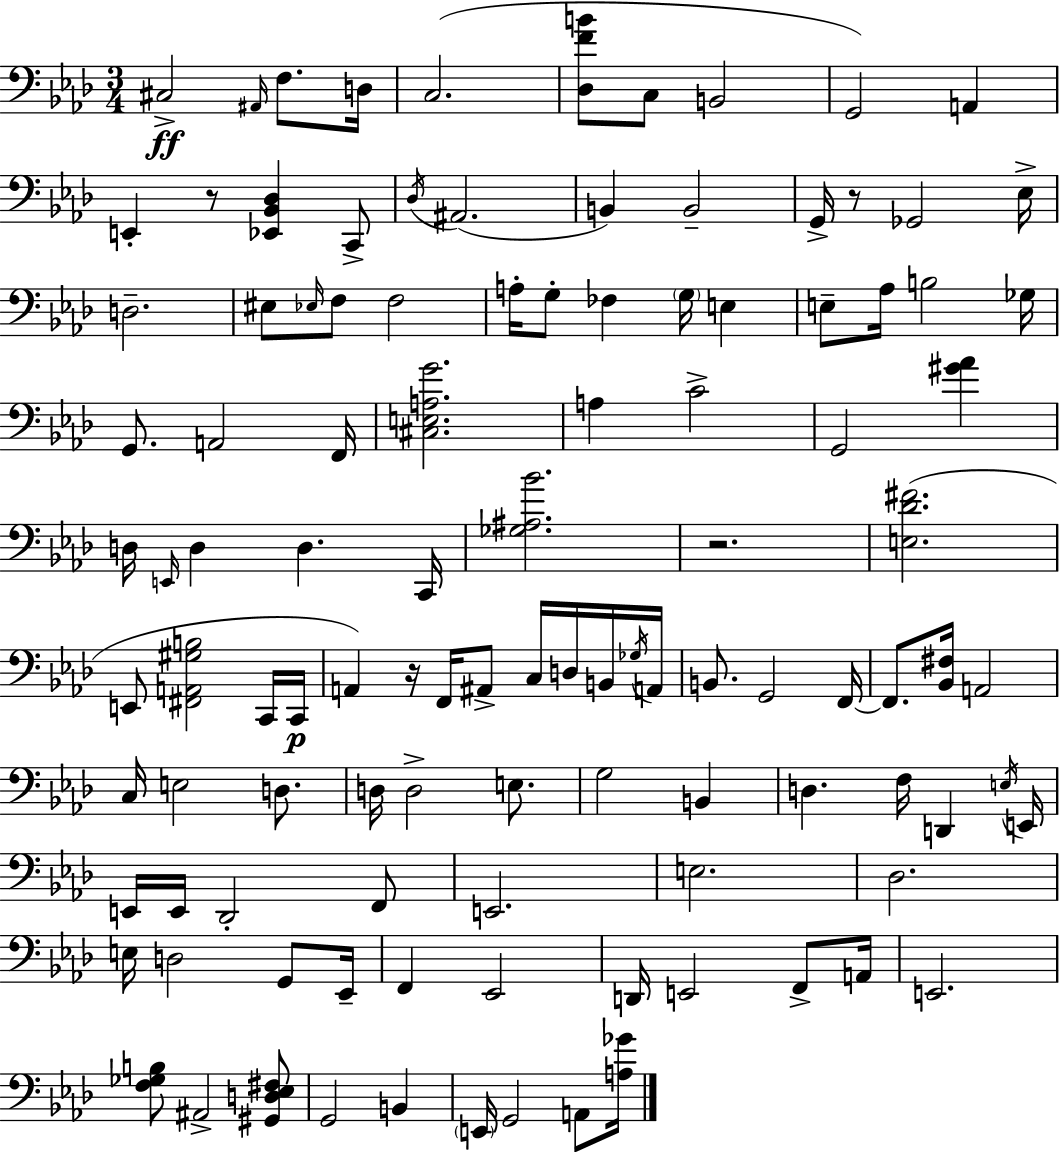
C#3/h {A#2/s} F3/e. D3/s C3/h. [Db3,F4,B4]/e C3/e B2/h G2/h A2/q E2/q R/e [Eb2,Bb2,Db3]/q C2/e {Db3/s} A#2/h. B2/q B2/h G2/s R/e Gb2/h Eb3/s D3/h. E#3/e {Eb3/s} F3/e F3/h A3/s G3/e Fb3/q G3/s E3/q E3/e Ab3/s B3/h Gb3/s G2/e. A2/h F2/s [C#3,E3,A3,G4]/h. A3/q C4/h G2/h [G#4,Ab4]/q D3/s {E2/s} D3/q D3/q. C2/s [Gb3,A#3,Bb4]/h. R/h. [E3,Db4,F#4]/h. E2/e [F#2,A2,G#3,B3]/h C2/s C2/s A2/q R/s F2/s A#2/e C3/s D3/s B2/s {Gb3/s} A2/s B2/e. G2/h F2/s F2/e. [Bb2,F#3]/s A2/h C3/s E3/h D3/e. D3/s D3/h E3/e. G3/h B2/q D3/q. F3/s D2/q {E3/s} E2/s E2/s E2/s Db2/h F2/e E2/h. E3/h. Db3/h. E3/s D3/h G2/e Eb2/s F2/q Eb2/h D2/s E2/h F2/e A2/s E2/h. [F3,Gb3,B3]/e A#2/h [G#2,D3,Eb3,F#3]/e G2/h B2/q E2/s G2/h A2/e [A3,Gb4]/s